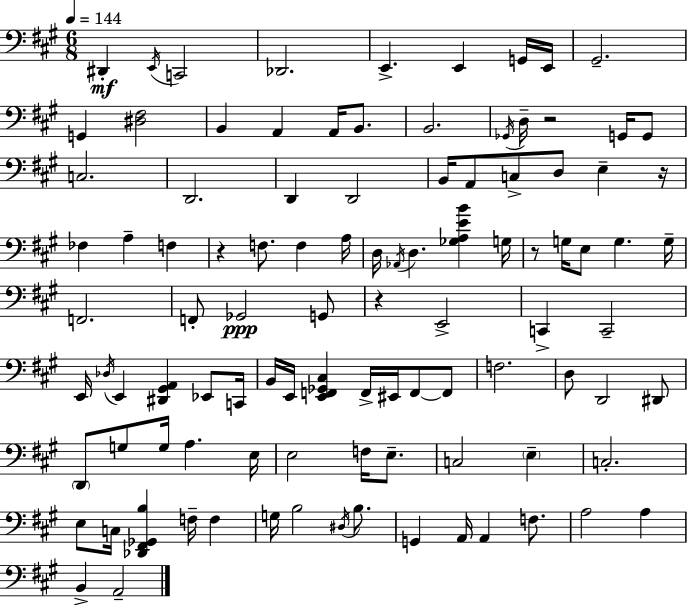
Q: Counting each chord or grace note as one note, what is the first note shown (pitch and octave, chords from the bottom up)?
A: D#2